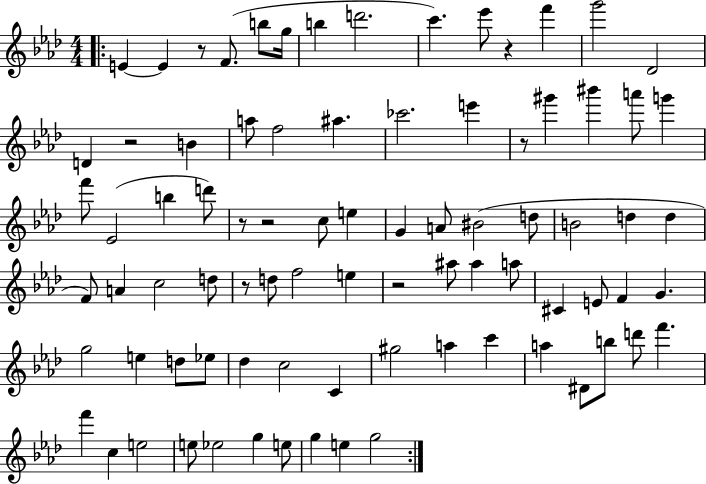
E4/q E4/q R/e F4/e. B5/e G5/s B5/q D6/h. C6/q. Eb6/e R/q F6/q G6/h Db4/h D4/q R/h B4/q A5/e F5/h A#5/q. Cb6/h. E6/q R/e G#6/q B#6/q A6/e G6/q F6/e Eb4/h B5/q D6/e R/e R/h C5/e E5/q G4/q A4/e B#4/h D5/e B4/h D5/q D5/q F4/e A4/q C5/h D5/e R/e D5/e F5/h E5/q R/h A#5/e A#5/q A5/e C#4/q E4/e F4/q G4/q. G5/h E5/q D5/e Eb5/e Db5/q C5/h C4/q G#5/h A5/q C6/q A5/q D#4/e B5/e D6/e F6/q. F6/q C5/q E5/h E5/e Eb5/h G5/q E5/e G5/q E5/q G5/h